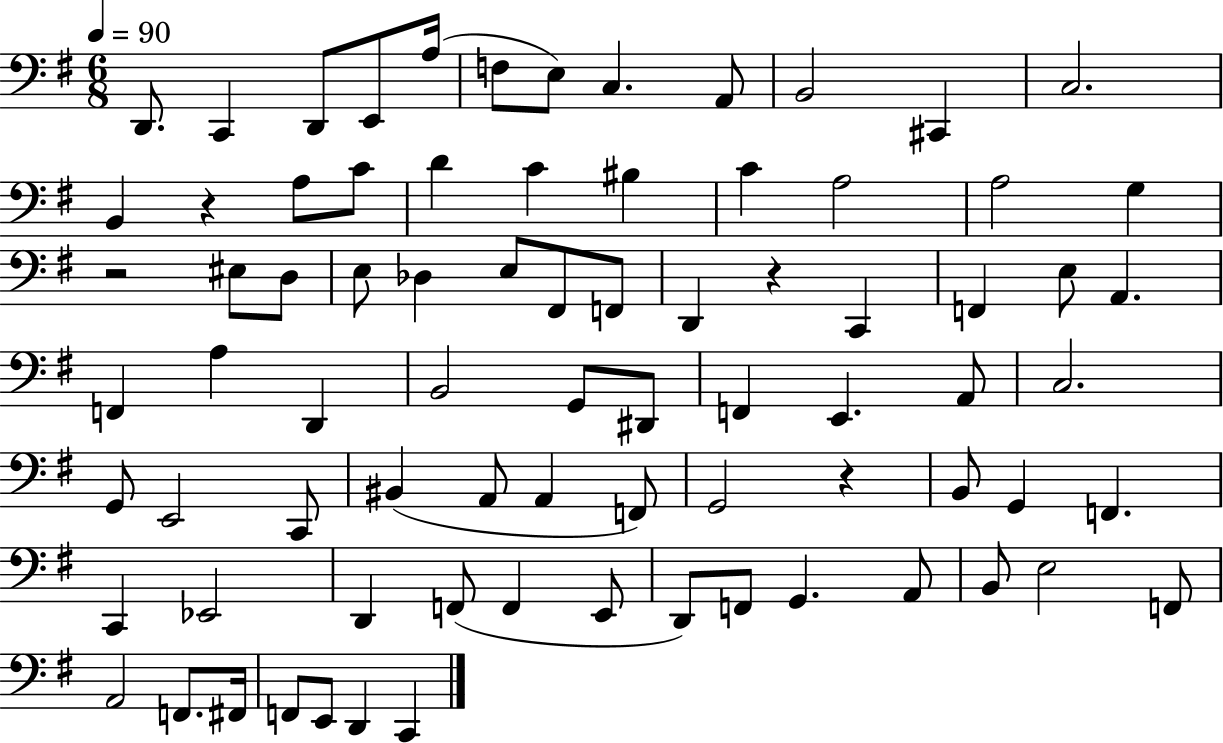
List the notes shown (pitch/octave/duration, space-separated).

D2/e. C2/q D2/e E2/e A3/s F3/e E3/e C3/q. A2/e B2/h C#2/q C3/h. B2/q R/q A3/e C4/e D4/q C4/q B#3/q C4/q A3/h A3/h G3/q R/h E#3/e D3/e E3/e Db3/q E3/e F#2/e F2/e D2/q R/q C2/q F2/q E3/e A2/q. F2/q A3/q D2/q B2/h G2/e D#2/e F2/q E2/q. A2/e C3/h. G2/e E2/h C2/e B#2/q A2/e A2/q F2/e G2/h R/q B2/e G2/q F2/q. C2/q Eb2/h D2/q F2/e F2/q E2/e D2/e F2/e G2/q. A2/e B2/e E3/h F2/e A2/h F2/e. F#2/s F2/e E2/e D2/q C2/q